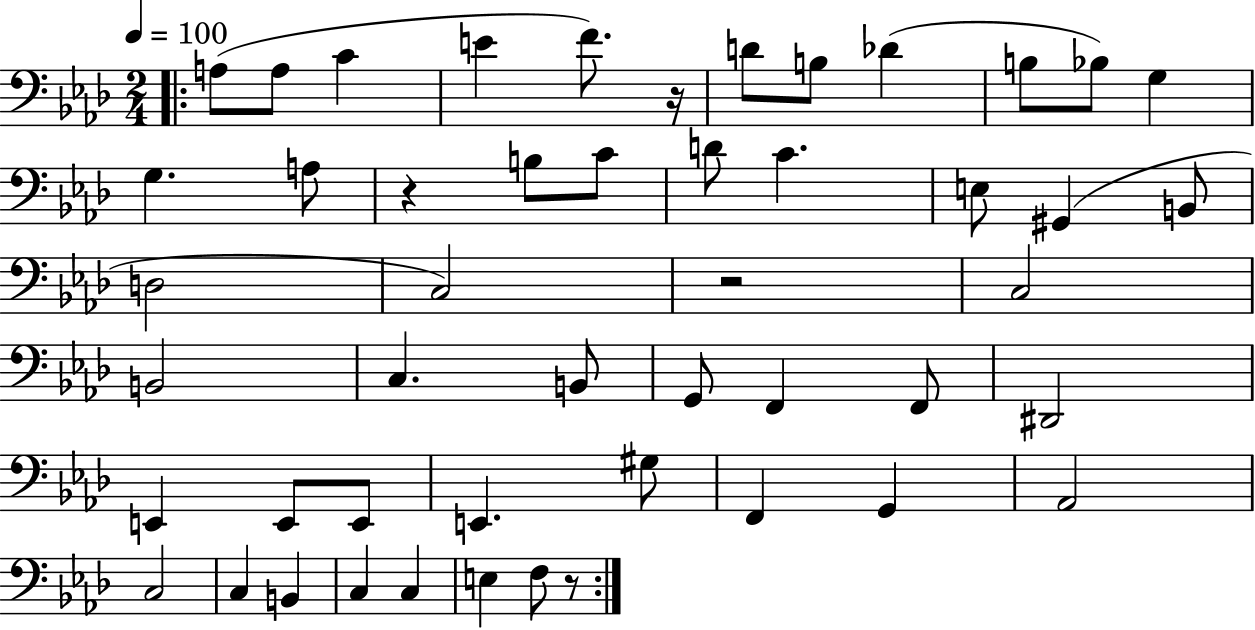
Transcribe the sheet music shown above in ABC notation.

X:1
T:
M:2/4
L:1/8
Q:1/4=100
K:Ab clef=bass
|: (=A, =A, C2 | =E2 F3/2) z/2 | =D =B, (_D2 | =B, _B,) G,2 |
G,3 =A, | z2 =B, C | =D C3 | =E, (^G,,2 =B,, |
=D,4 | C,4) | z4 | C,4 |
=B,,4 | C,3 =B,, | G,, F,,2 F,, | ^D,,4 |
=E,,2 =E,, =E,, | =E,,3 ^G, | F,,2 G,,2 | A,,4 |
C,4 | C,2 =B,,2 | C,2 C,2 | =E,2 F, z :|